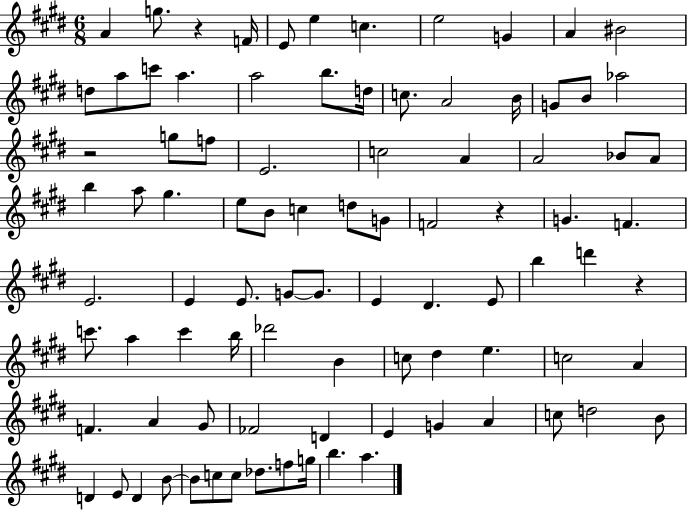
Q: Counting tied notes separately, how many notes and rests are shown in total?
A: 90